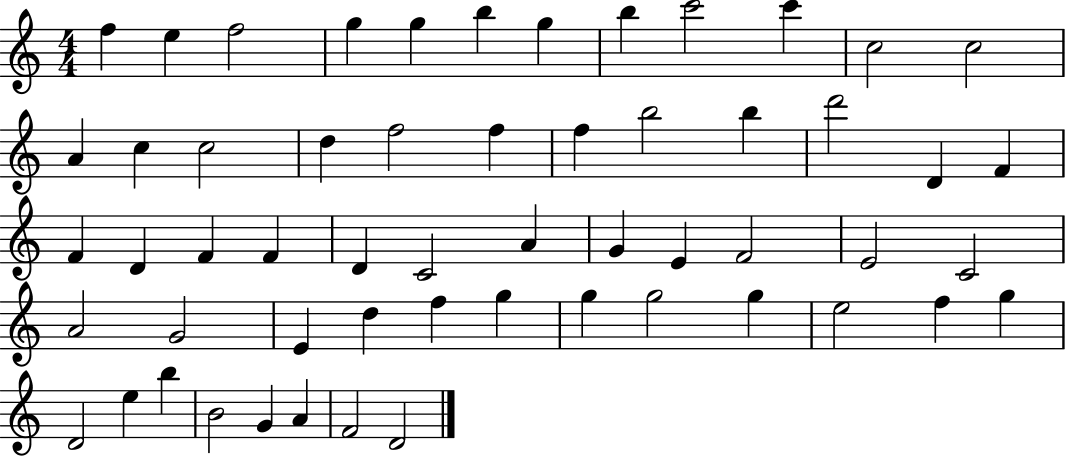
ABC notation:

X:1
T:
M:4/4
L:1/8
K:C
f2 e2 f4 | g2 g2 b2 g2 | b2 c'4 c'2 | c4 c4 |
A2 c2 c4 | d2 f4 f2 | f2 b4 b2 | d'4 D2 F2 |
F2 D2 F2 F2 | D2 C4 A2 | G2 E2 F4 | E4 C4 |
A4 G4 | E2 d2 f2 g2 | g2 g4 g2 | e4 f2 g2 |
D4 e2 b2 | B4 G2 A2 | F4 D4 |]